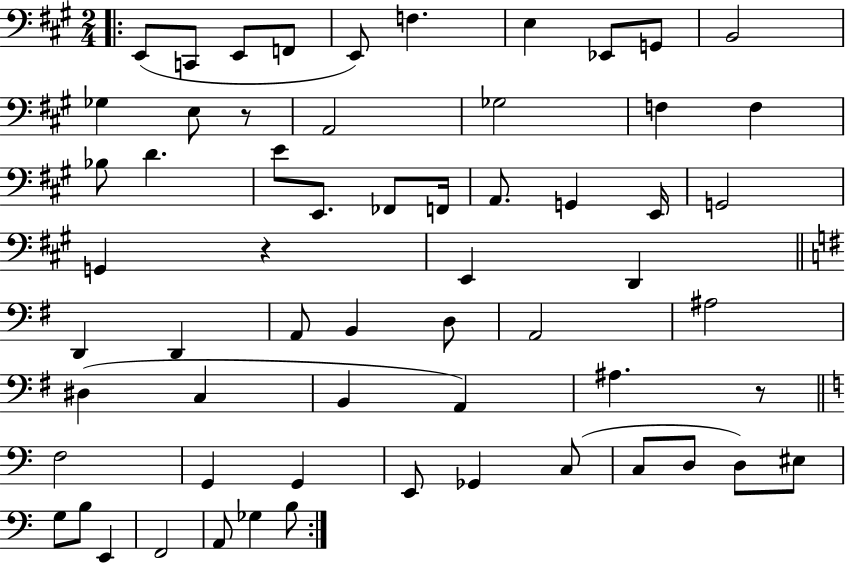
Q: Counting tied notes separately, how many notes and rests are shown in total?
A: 61